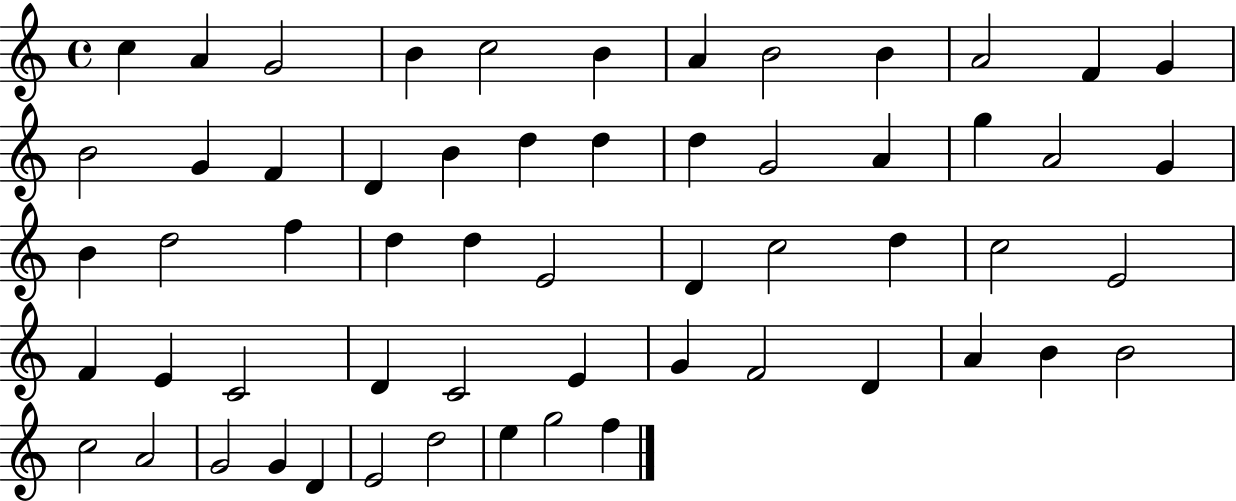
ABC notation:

X:1
T:
M:C
L:1/8
K:C
c2 A2 G4 | B2 c4 B2 | A2 B4 B2 | A4 F2 G2 |
B4 G2 F2 | D2 B2 d2 d2 | d2 G4 A2 | g2 A4 G2 |
B2 d4 f2 | d2 d2 E4 | D2 c4 d2 | c4 E4 |
F2 E2 C4 | D2 C4 E2 | G2 F4 D2 | A2 B2 B4 |
c4 A4 | G4 G2 D2 | E4 d4 | e2 g4 f2 |]